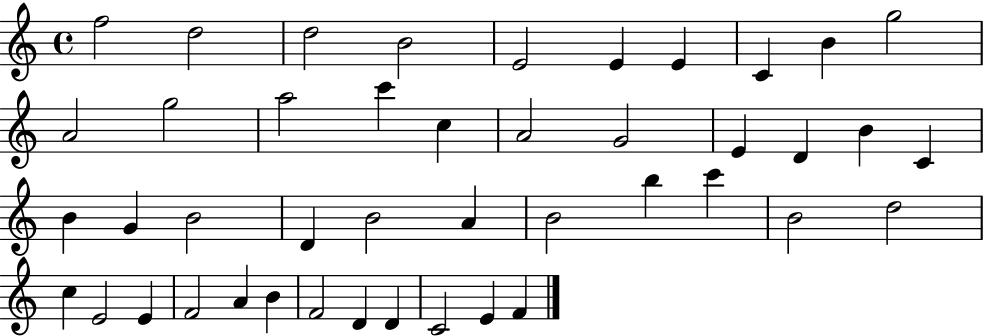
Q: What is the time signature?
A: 4/4